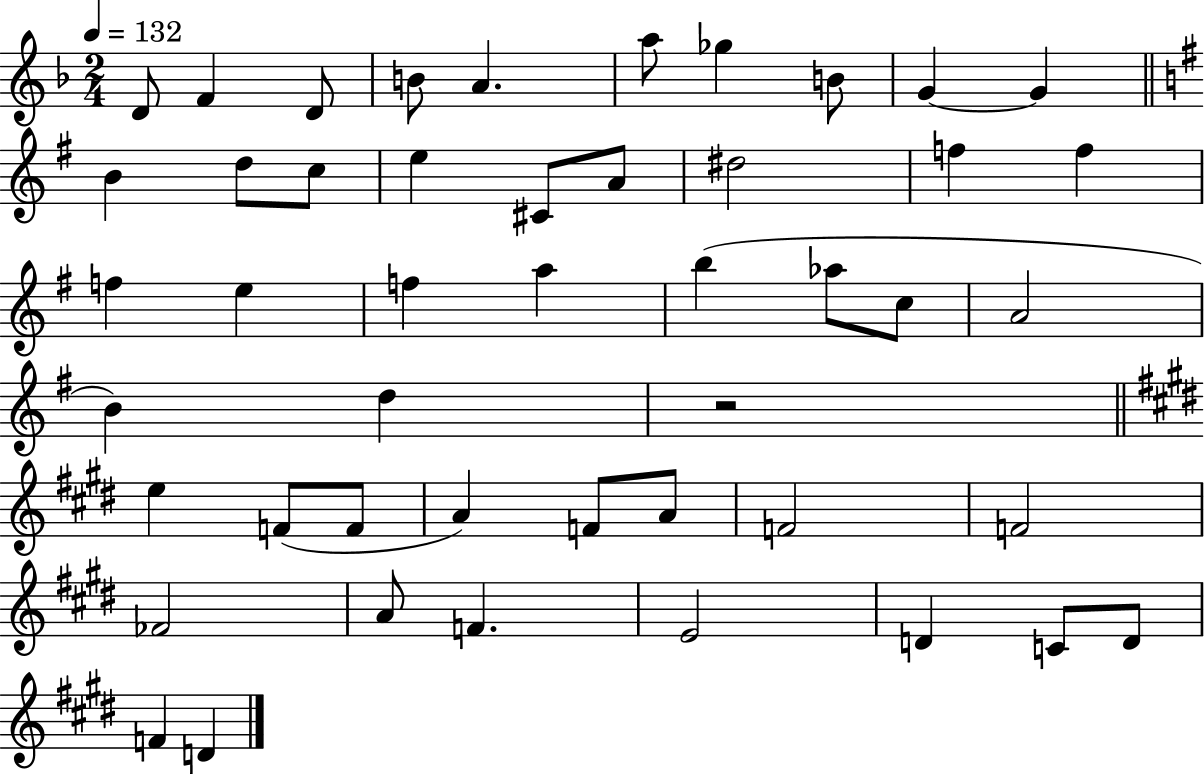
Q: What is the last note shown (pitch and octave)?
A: D4